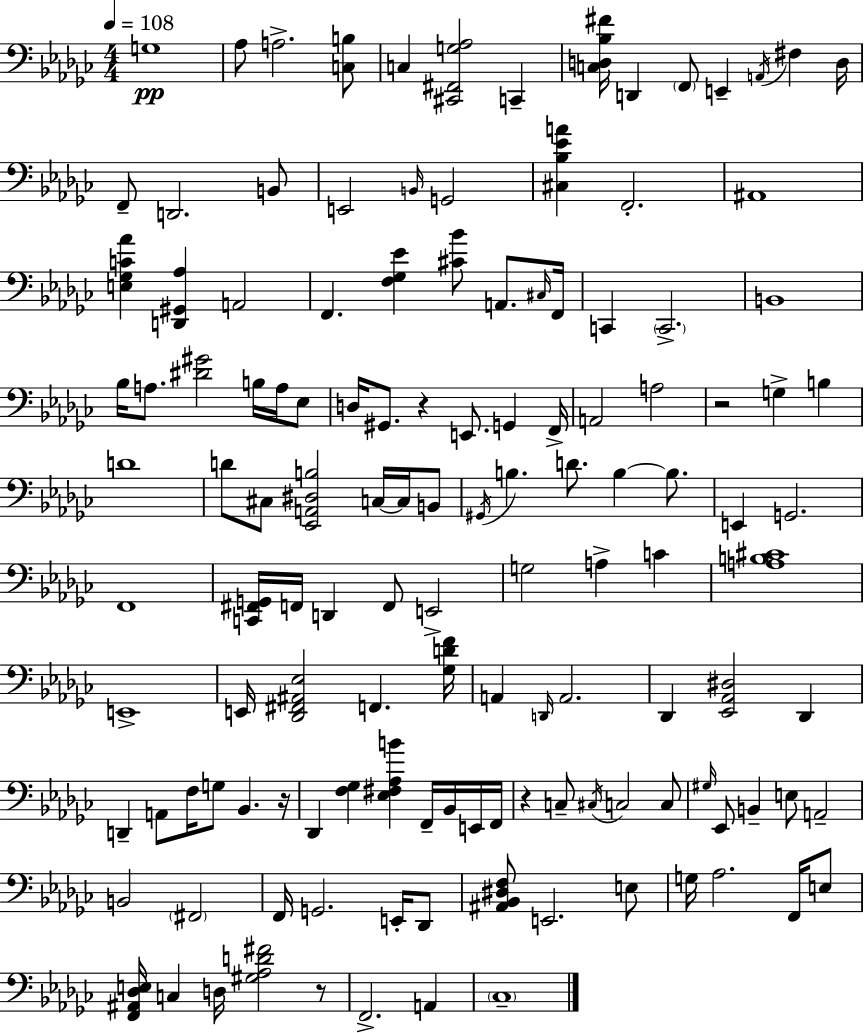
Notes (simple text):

G3/w Ab3/e A3/h. [C3,B3]/e C3/q [C#2,F#2,G3,Ab3]/h C2/q [C3,D3,Bb3,F#4]/s D2/q F2/e E2/q {A2/s} F#3/q D3/s F2/e D2/h. B2/e E2/h {B2/s} G2/h [C#3,Bb3,Eb4,A4]/q F2/h. A#2/w [E3,Gb3,C4,Ab4]/q [D2,G#2,Ab3]/q A2/h F2/q. [F3,Gb3,Eb4]/q [C#4,Bb4]/e A2/e. {C#3/s} F2/s C2/q C2/h. B2/w Bb3/s A3/e. [D#4,G#4]/h B3/s A3/s Eb3/e D3/s G#2/e. R/q E2/e. G2/q F2/s A2/h A3/h R/h G3/q B3/q D4/w D4/e C#3/e [Eb2,A2,D#3,B3]/h C3/s C3/s B2/e {G#2/s} B3/q. D4/e. B3/q B3/e. E2/q G2/h. F2/w [C2,F#2,G2]/s F2/s D2/q F2/e E2/h G3/h A3/q C4/q [A3,B3,C#4]/w E2/w E2/s [Db2,F#2,A#2,Eb3]/h F2/q. [Gb3,D4,F4]/s A2/q {D2/s} A2/h. Db2/q [Eb2,Ab2,D#3]/h Db2/q D2/q A2/e F3/s G3/e Bb2/q. R/s Db2/q [F3,Gb3]/q [Eb3,F#3,Ab3,B4]/q F2/s Bb2/s E2/s F2/s R/q C3/e {C#3/s} C3/h C3/e {G#3/s} Eb2/e B2/q E3/e A2/h B2/h F#2/h F2/s G2/h. E2/s Db2/e [A#2,Bb2,D#3,F3]/e E2/h. E3/e G3/s Ab3/h. F2/s E3/e [F2,A#2,Db3,E3]/s C3/q D3/s [G#3,Ab3,D4,F#4]/h R/e F2/h. A2/q Cb3/w